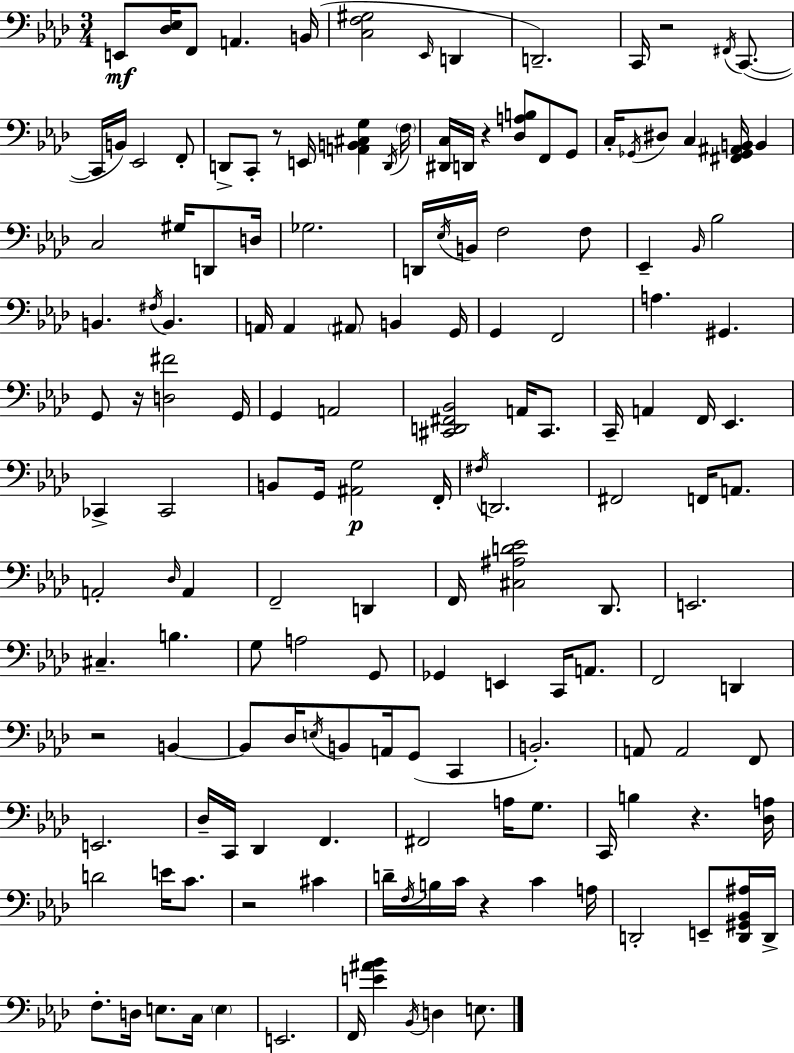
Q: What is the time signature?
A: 3/4